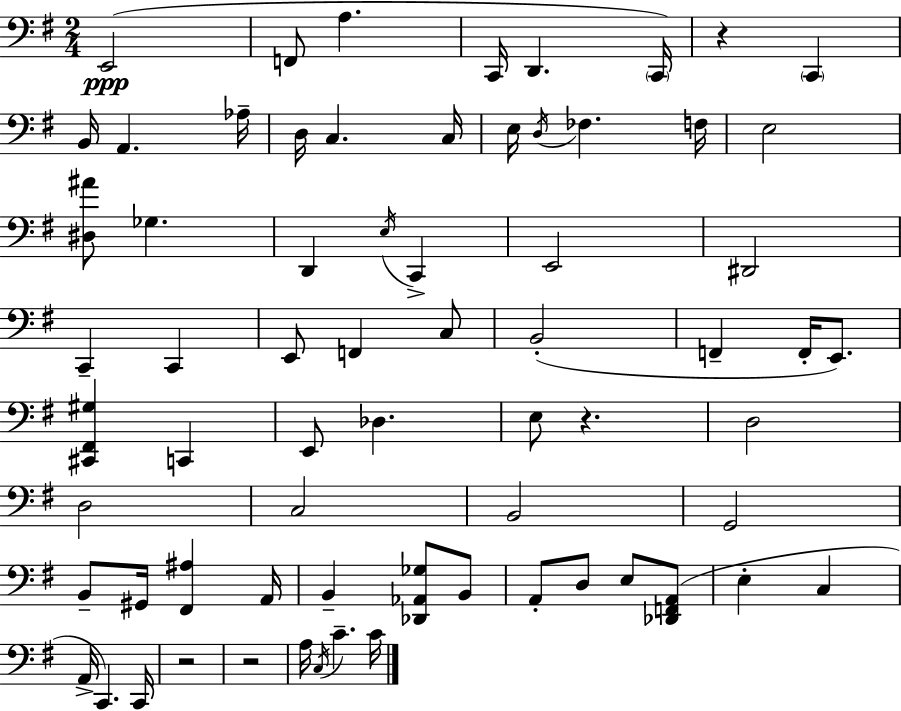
{
  \clef bass
  \numericTimeSignature
  \time 2/4
  \key g \major
  e,2(\ppp | f,8 a4. | c,16 d,4. \parenthesize c,16) | r4 \parenthesize c,4 | \break b,16 a,4. aes16-- | d16 c4. c16 | e16 \acciaccatura { d16 } fes4. f16 | e2 | \break <dis ais'>8 ges4. | d,4 \acciaccatura { e16 } c,4-> | e,2 | dis,2 | \break c,4-- c,4 | e,8 f,4 c8 | b,2-.( | f,4-- f,16-. e,8.) | \break <cis, fis, gis>4 c,4 | e,8 des4. | e8 r4. | d2 | \break d2 | c2 | b,2 | g,2 | \break b,8-- gis,16 <fis, ais>4 a,16 | b,4-- <des, aes, ges>8 b,8 | a,8-. d8 e8 <des, f, a,>8( | e4-. c4 | \break a,16-> c,4.) c,16 | r2 | r2 | a16 \acciaccatura { c16 } c'4.-- c'16 | \break \bar "|."
}